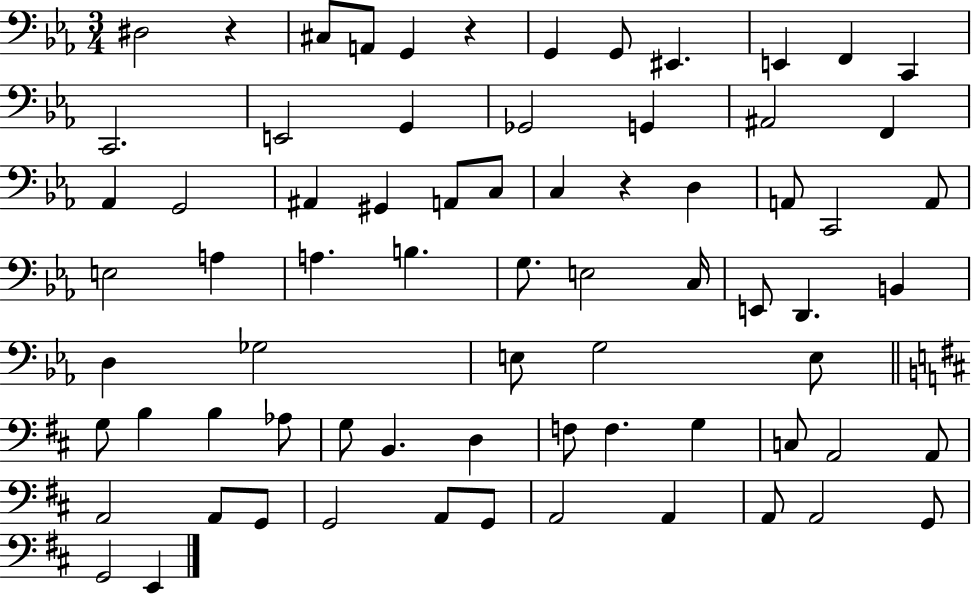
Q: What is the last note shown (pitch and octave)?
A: E2